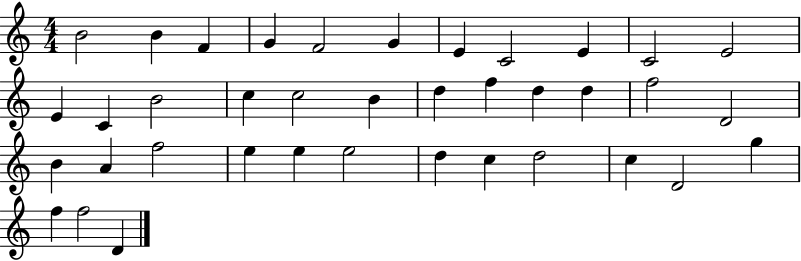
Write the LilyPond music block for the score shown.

{
  \clef treble
  \numericTimeSignature
  \time 4/4
  \key c \major
  b'2 b'4 f'4 | g'4 f'2 g'4 | e'4 c'2 e'4 | c'2 e'2 | \break e'4 c'4 b'2 | c''4 c''2 b'4 | d''4 f''4 d''4 d''4 | f''2 d'2 | \break b'4 a'4 f''2 | e''4 e''4 e''2 | d''4 c''4 d''2 | c''4 d'2 g''4 | \break f''4 f''2 d'4 | \bar "|."
}